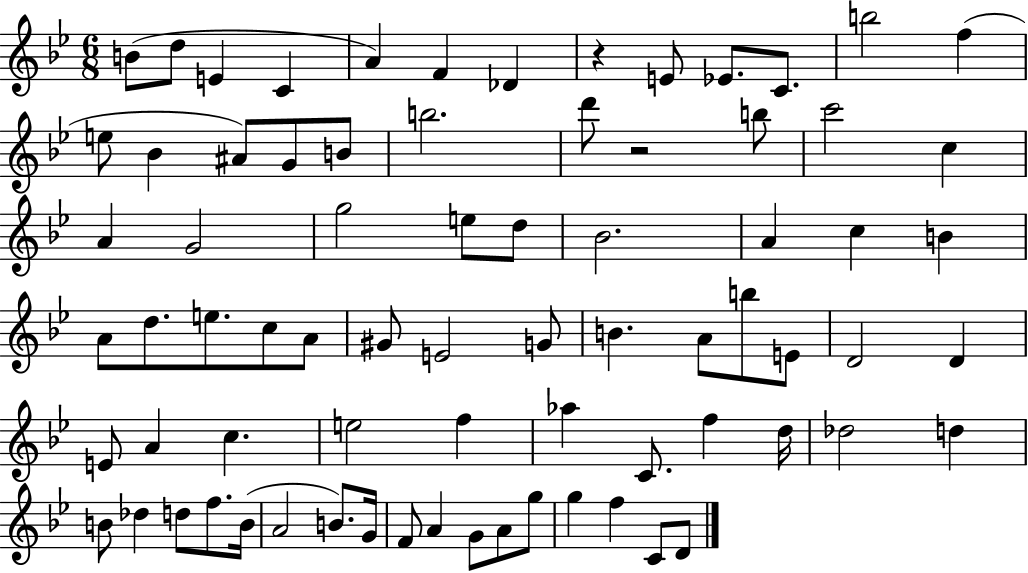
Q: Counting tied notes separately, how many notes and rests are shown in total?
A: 75